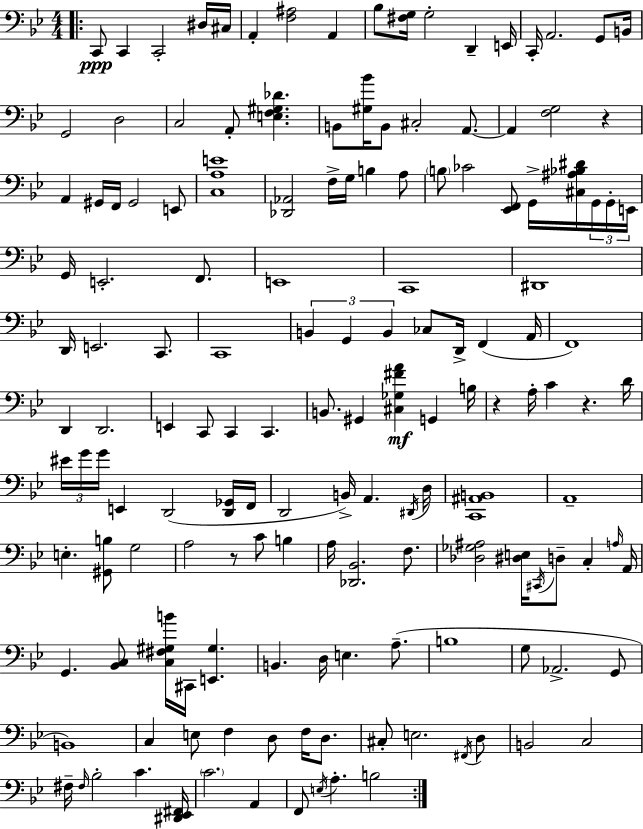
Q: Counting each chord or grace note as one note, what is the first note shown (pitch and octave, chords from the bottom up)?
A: C2